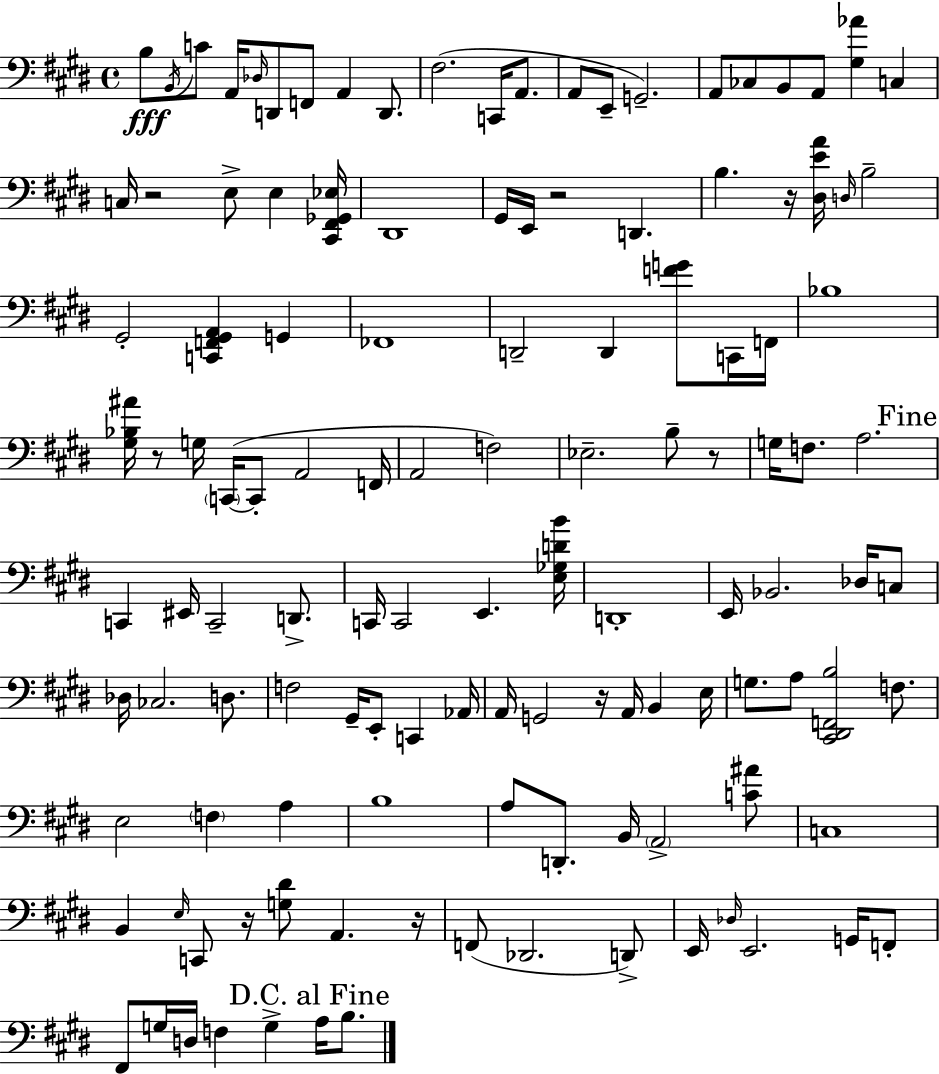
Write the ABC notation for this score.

X:1
T:
M:C
L:1/8
K:E clef=bass
!fff!B, {/B,,/2} =C A,,/2 {_D,/2} =D,, =F,, A,,2 =D,,3/2 | (F,6 =C,,/2 A,,3/2 | A,, !tenuto!E,, !tenuto!=G,,6) | A,, _C, B,, A,, [G,_A]2 =C,2 |
=C,/2 z4 !accent!E, E,2 [^C,,F,,_G,,_E,]/2 | D,,8 | G,,/2 E,,/2 z4 =D,,3 | B,3 z/2 [D,EA]/2 {=D,/2} !tenuto!B,4 |
.G,,4 [=C,,=F,,G,,A,,]2 =G,,2 | _F,,8 | !tenuto!=D,,4 =D,,2 [=F=G] =C,,/2 =F,,/2 | _B,8 |
[G,_B,^A]/2 z =G,/2 (=C,,/2- .=C,, =A,,4 =F,,/2 | A,,4 =F,4) | !tenuto!_E,6 !tenuto!B, z | =G,/2 =F,3/2 A,6 "^Fine"|
=C,,2 ^E,,/2 !tenuto!=C,,4 !accent!=D,,3/2 | =C,,/2 =C,,4 E,,3 [E,_G,=DB]/2 | .=D,,8 | E,,/2 _B,,6 _D,/2 =C, |
_D,/2 _C,6 =D,3/2 | =F,4 !tenuto!G,,/2 .E,, =C,,2 _A,,/2 | A,,/2 =G,,4 z/2 A,,/2 B,,2 E,/2 | =G,3/2 A, [C,,D,,=F,,B,]4 =F,3/2 |
E,4 =F,2 A,2 | B,8 | A, .=D,,3/2 B,,/2 !accent!A,,4 [=C^A] | =C,8 |
B,,2 {E,/2} =C,, z/2 [=G,D] A,,3 z/2 | (=F,, _D,,6 !accent!=D,,) | E,,/2 {_D,/2} E,,6 =G,,/2 .=F,, | F,, =G,/2 =D,/2 =F,2 !accent!=G,2 A,/2 B,3/2 "^D.C. al Fine"|]